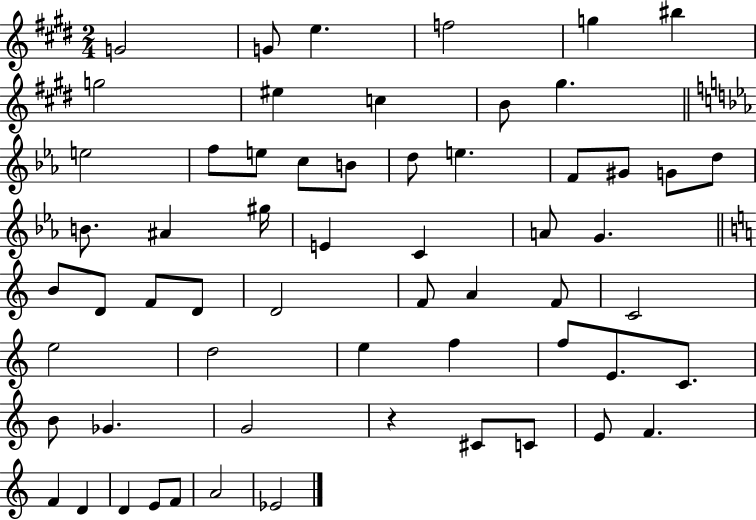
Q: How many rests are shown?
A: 1